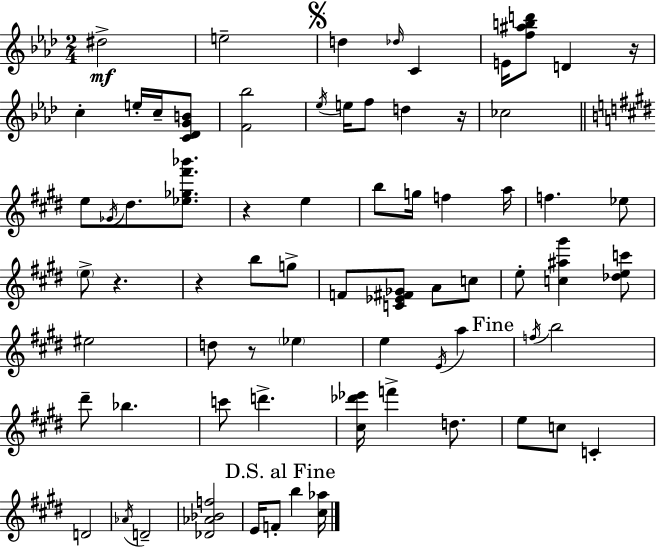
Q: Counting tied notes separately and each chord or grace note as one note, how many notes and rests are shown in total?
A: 71